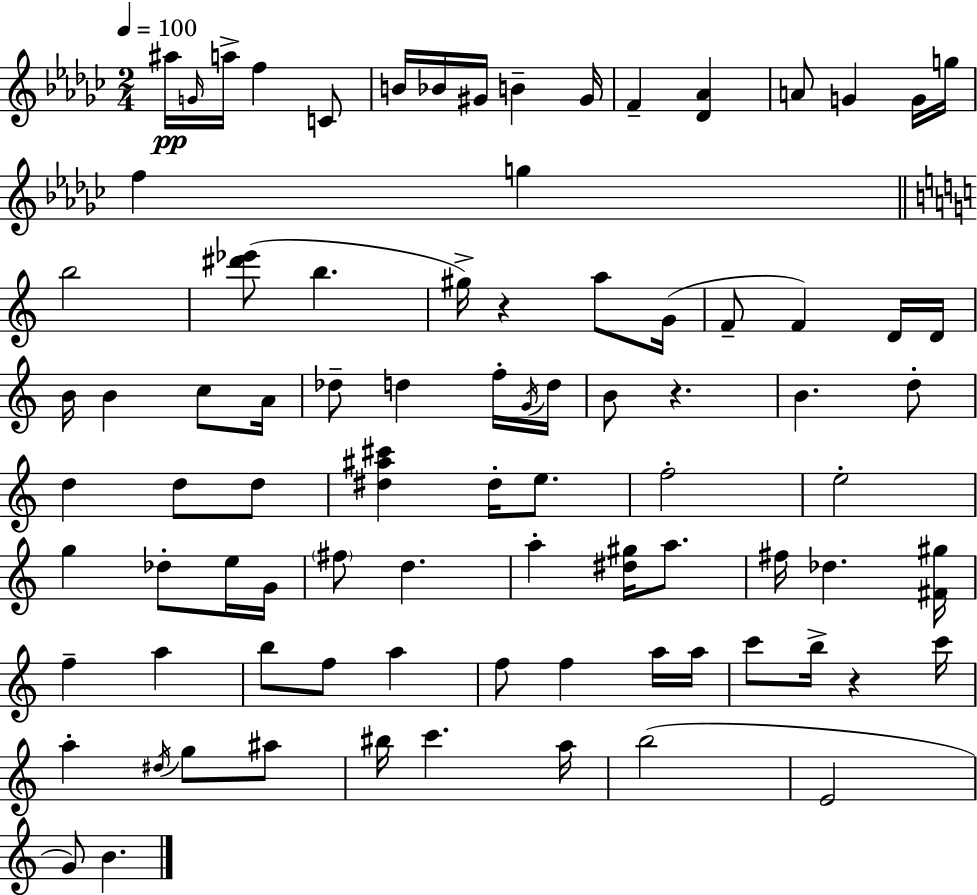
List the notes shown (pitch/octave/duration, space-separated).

A#5/s {G4/s} A5/s F5/q C4/e B4/s Bb4/s G#4/s B4/q G#4/s F4/q [Db4,Ab4]/q A4/e G4/q G4/s G5/s F5/q G5/q B5/h [D#6,Eb6]/e B5/q. G#5/s R/q A5/e G4/s F4/e F4/q D4/s D4/s B4/s B4/q C5/e A4/s Db5/e D5/q F5/s {G4/s} D5/s B4/e R/q. B4/q. D5/e D5/q D5/e D5/e [D#5,A#5,C#6]/q D#5/s E5/e. F5/h E5/h G5/q Db5/e E5/s G4/s F#5/e D5/q. A5/q [D#5,G#5]/s A5/e. F#5/s Db5/q. [F#4,G#5]/s F5/q A5/q B5/e F5/e A5/q F5/e F5/q A5/s A5/s C6/e B5/s R/q C6/s A5/q {D#5/s} G5/e A#5/e B#5/s C6/q. A5/s B5/h E4/h G4/e B4/q.